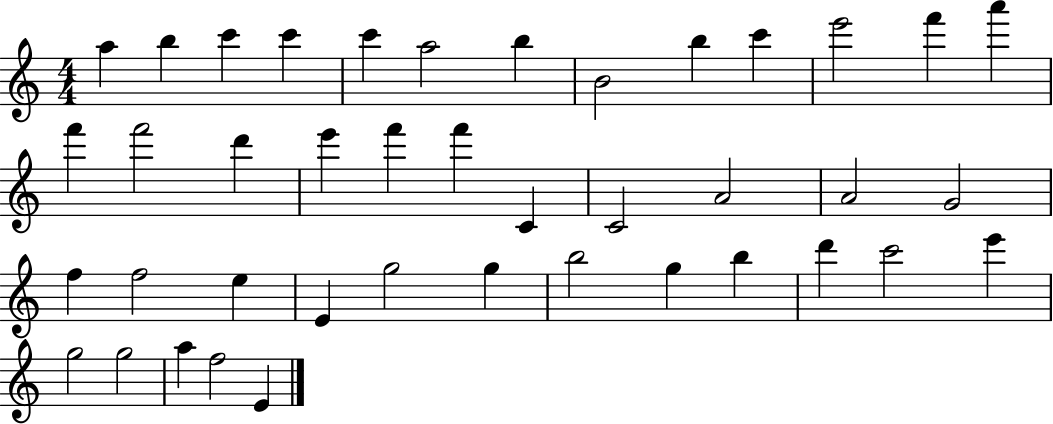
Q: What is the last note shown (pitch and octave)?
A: E4